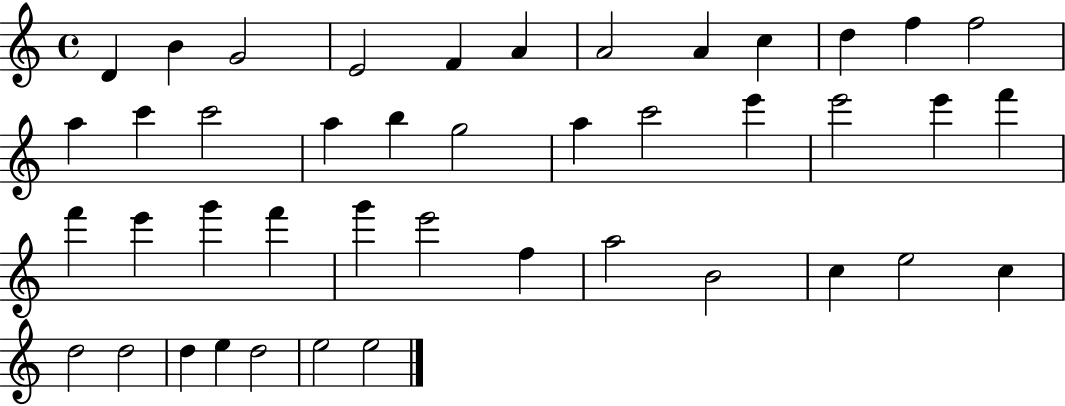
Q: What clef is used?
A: treble